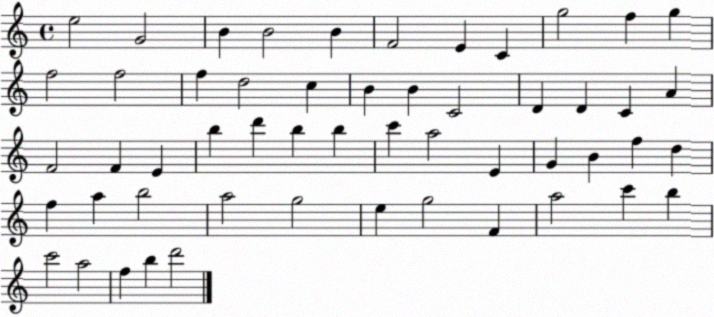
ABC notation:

X:1
T:
M:C
L:1/8
K:C
e4 G4 | B2 B4 B2 | F4 E2 C2 | g4 f2 g2 |
f4 f4 | f2 d4 c2 | B2 B2 C4 | D2 D2 C2 A2 |
F4 F2 E2 | b2 d'2 b2 b2 | c'2 a4 E2 | G2 B2 f2 d2 |
f2 a2 b4 | a4 g4 | e2 g4 F2 | a4 c'2 b2 |
c'4 a4 | f2 b2 d'4 |]